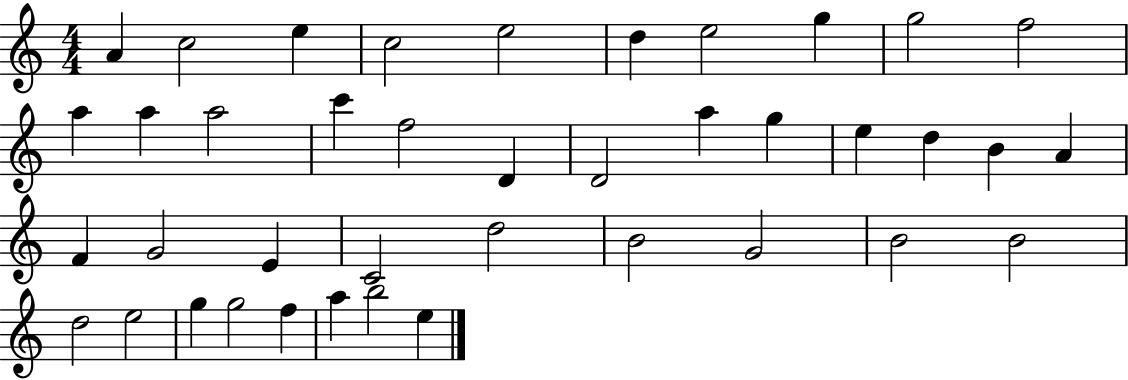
A4/q C5/h E5/q C5/h E5/h D5/q E5/h G5/q G5/h F5/h A5/q A5/q A5/h C6/q F5/h D4/q D4/h A5/q G5/q E5/q D5/q B4/q A4/q F4/q G4/h E4/q C4/h D5/h B4/h G4/h B4/h B4/h D5/h E5/h G5/q G5/h F5/q A5/q B5/h E5/q